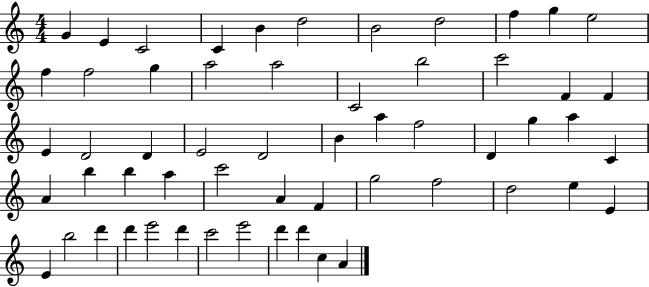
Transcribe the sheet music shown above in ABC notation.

X:1
T:
M:4/4
L:1/8
K:C
G2 E2 C4 | C2 B2 d4 | B4 d4 | f2 g2 e4 |
f2 f4 g2 | a4 a4 | C4 b4 | c'4 F2 F2 |
E2 D4 D2 | E4 D4 | B2 a2 f4 | D2 g2 a2 C2 |
A2 b2 b2 a2 | c'4 A2 F2 | g4 f4 | d4 e2 E2 |
E2 b4 d'2 | d'2 e'4 d'2 | c'4 e'4 | d'2 d'2 c2 A2 |]